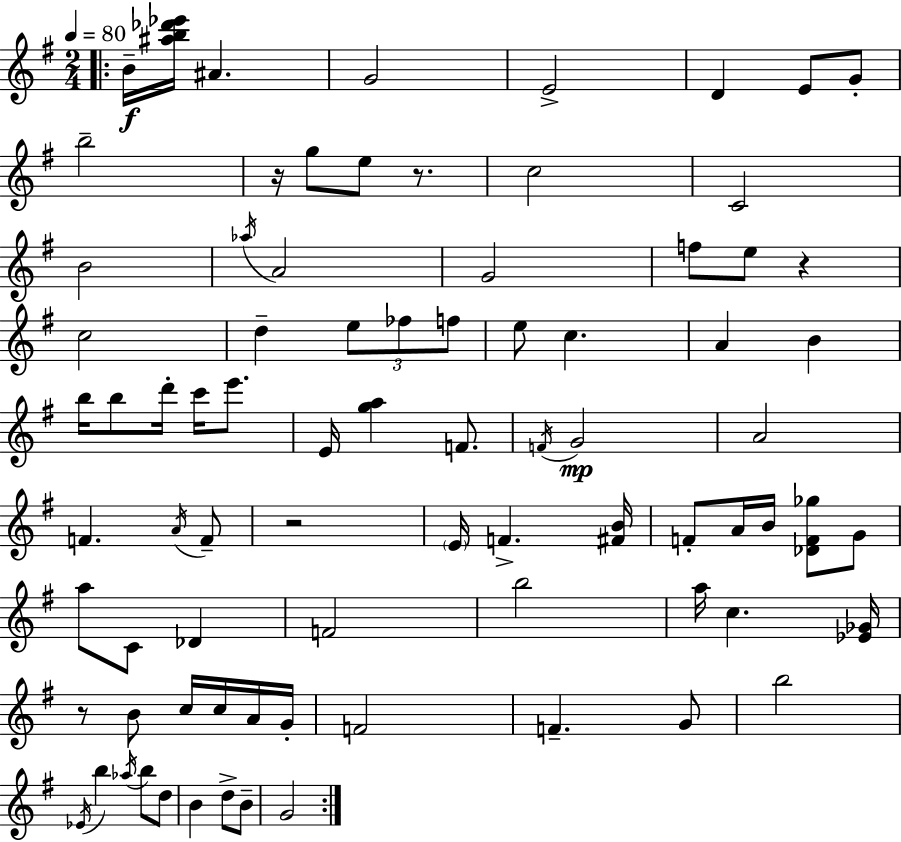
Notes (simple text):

B4/s [A#5,B5,Db6,Eb6]/s A#4/q. G4/h E4/h D4/q E4/e G4/e B5/h R/s G5/e E5/e R/e. C5/h C4/h B4/h {Ab5/s} A4/h G4/h F5/e E5/e R/q C5/h D5/q 3(E5/e Fb5/e F5/e) E5/e C5/q. A4/q B4/q B5/s B5/e D6/s C6/s E6/e. E4/s [G5,A5]/q F4/e. {F4/s} G4/h A4/h F4/q. {A4/s} F4/e R/h E4/s F4/q. [F#4,B4]/s F4/e A4/s B4/s [Db4,F4,Gb5]/e G4/e A5/e C4/e Db4/q F4/h B5/h A5/s C5/q. [Eb4,Gb4]/s R/e B4/e C5/s C5/s A4/s G4/s F4/h F4/q. G4/e B5/h {Eb4/s} B5/q {Ab5/s} B5/e D5/e B4/q D5/e B4/e G4/h